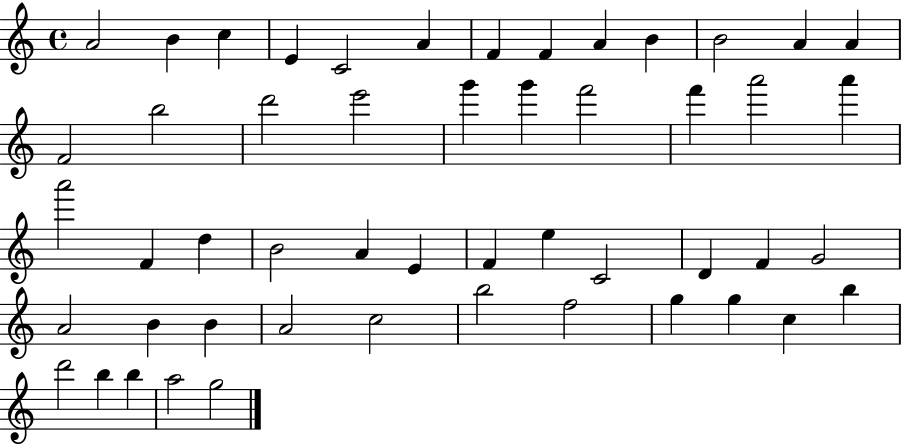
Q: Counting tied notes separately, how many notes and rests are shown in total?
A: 51